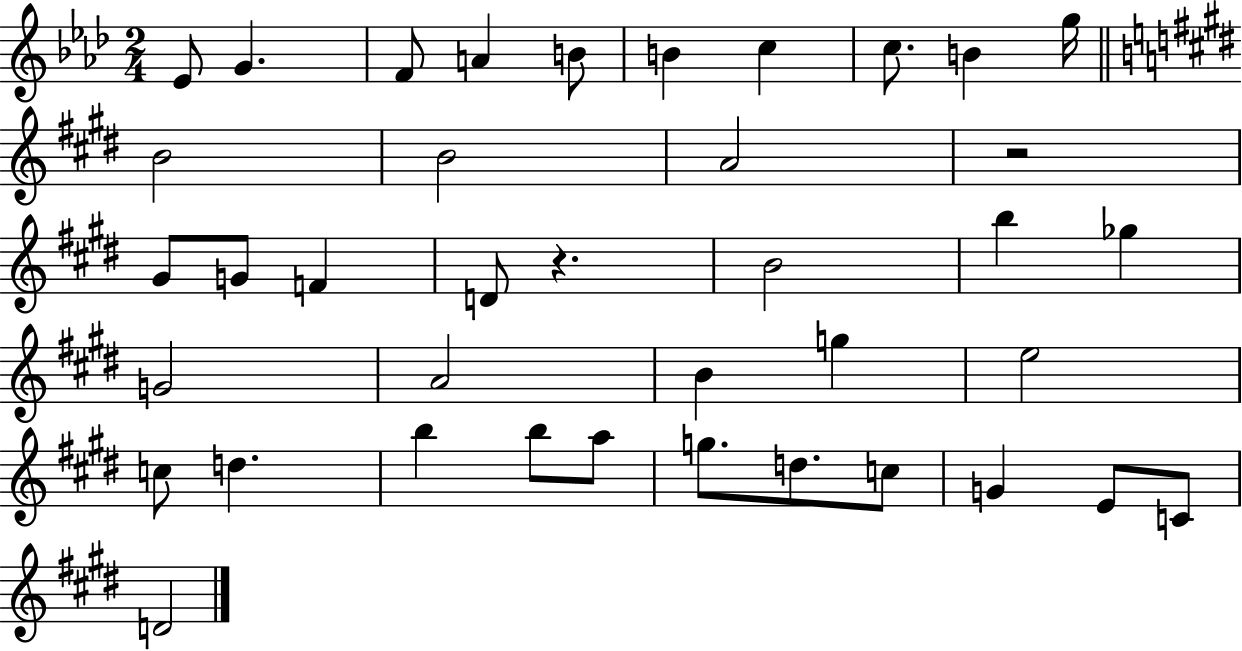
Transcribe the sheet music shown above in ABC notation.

X:1
T:
M:2/4
L:1/8
K:Ab
E G3 | F =A2 =B | =B2 c2 | c3/2 =B2 g/2 ||
K:E
B4 | B4 | A4 | z4 |
G =G =F2 | =D z3 | B4 | b2 _g2 |
=G4 | A4 | B2 =g2 | e4 |
=c =d3 | b2 b a | =g3/2 =d3/2 =c | =G2 E =C |
=D4 |]